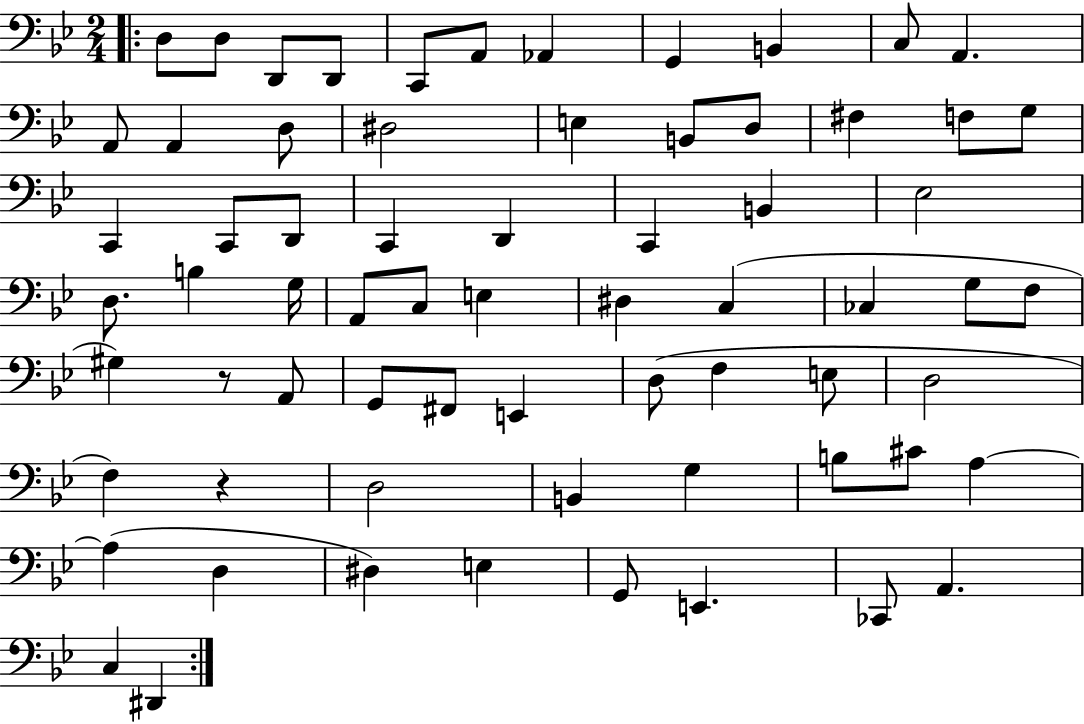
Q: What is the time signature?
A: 2/4